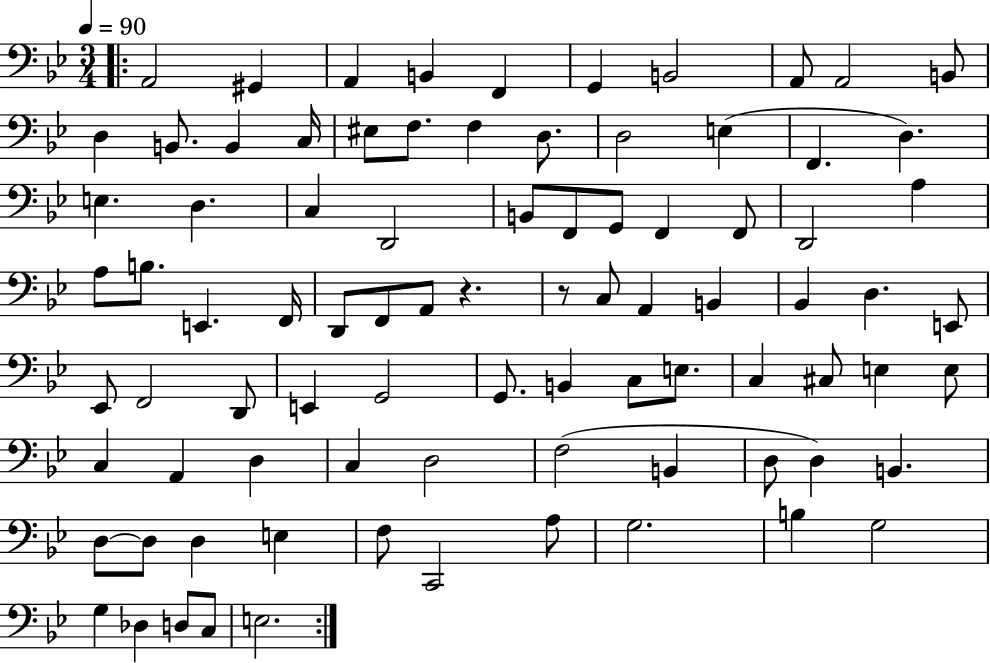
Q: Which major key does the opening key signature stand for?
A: Bb major